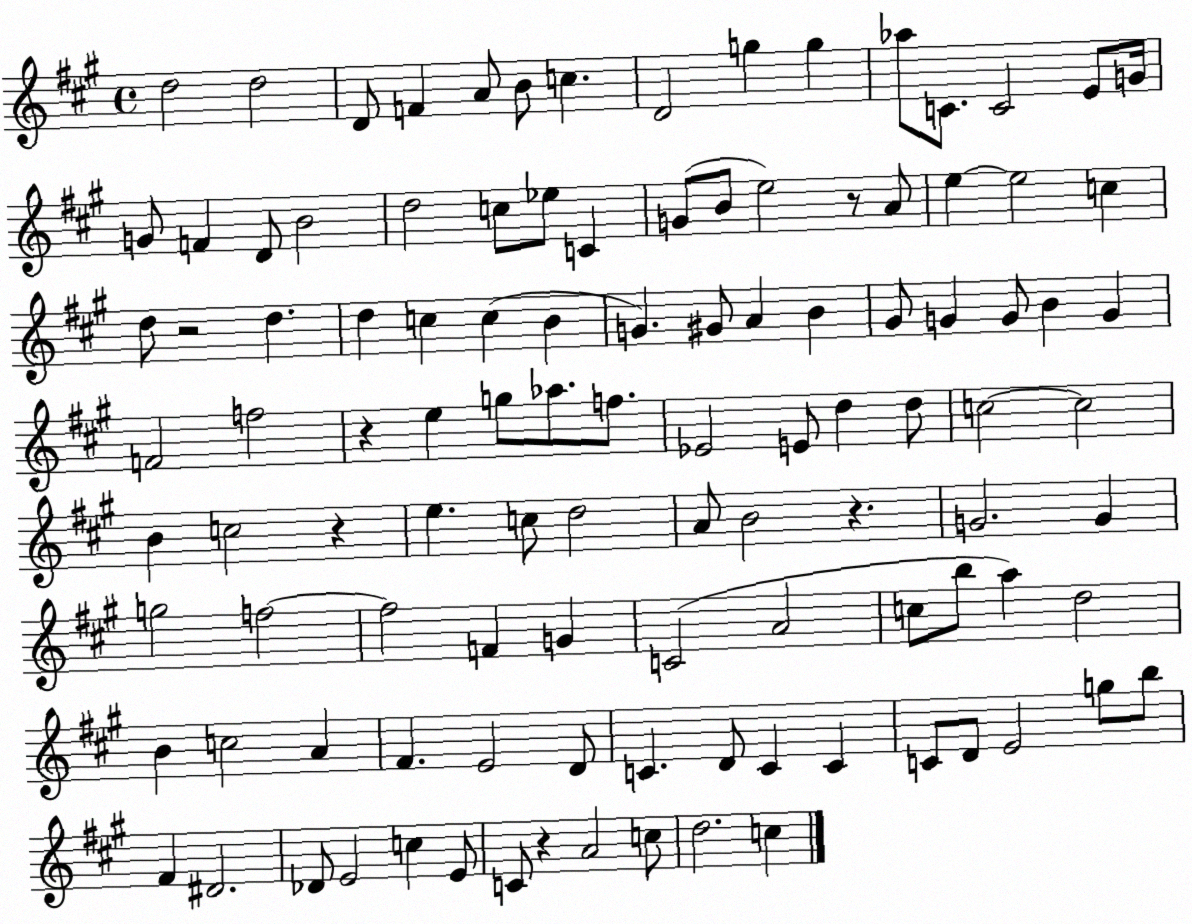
X:1
T:
M:C
L:1/8
K:A
d4 d4 | D =F2 A B =c3 | D4 =g2 =g2 | _a =C3/2 =C4 E =G/2 |
=G =F2 D B4 | d4 =c _e =C2 | (=G B e4) z A | e2- e4 =c2 |
d z4 d3 | d2 =c2 (=c2 B2 | =G3) ^G A2 B2 | G =G2 =G B2 =G2 |
=F4 =f4 | z2 e2 =g _a3/2 =f3/2 | _E4 =E d2 d | =c4- =c4 |
B2 =c4 z2 | e3 =c d4 | A B4 z3 | =G6 =G2 |
=g4 =f4- | =f4 =F2 =G2 | (=C4 A4 | =c b a2) d4 |
B2 =c4 A2 | F3 E4 D | =C3 D =C2 =C2 | =C D E4 =g b |
F2 ^D6 | _D E4 =c2 E | =C z2 A4 =c | d6 =c2 |]